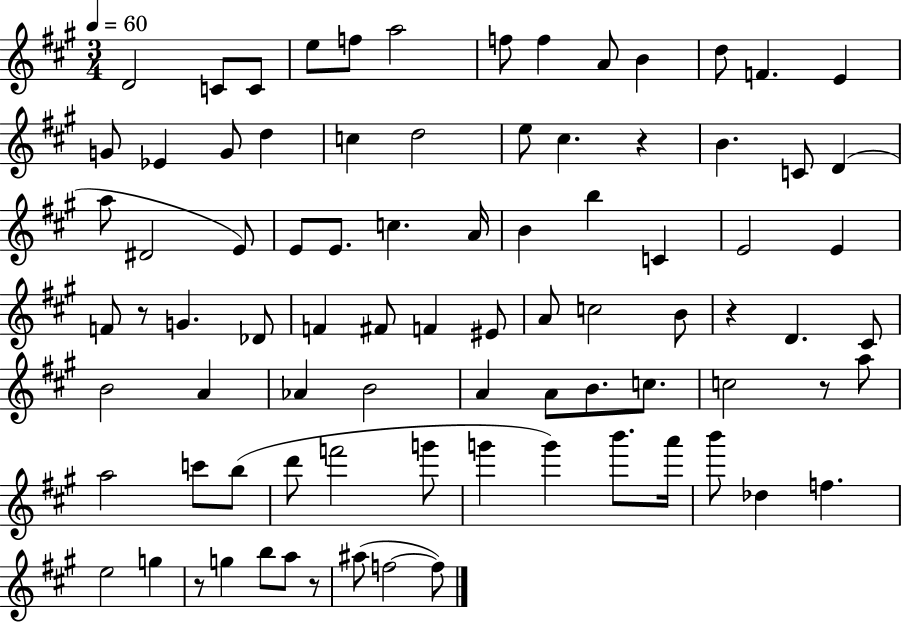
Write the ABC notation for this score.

X:1
T:
M:3/4
L:1/8
Q:1/4=60
K:A
D4 =C =C | e =f a4 | =f =f2 A B2 | d =F3 E2 |
=G _E2 =G d2 | =c2 d4 | e c3 z2 | B3 =C (D2 |
a ^D4 E) | E E3/2 =c3 A/2 | B2 b2 =C2 | E4 E2 |
=F z =G3 _D | =F2 ^F =F2 ^E | A =c4 B | z2 D3 C |
B4 A2 | _A2 B4 | A2 A B3/2 =c3/2 | =c4 z a |
a4 =c' (b | d' =f'4 =g' | =g'2 =g'2) b'3/2 a'/2 | b' _d2 =f3 |
e4 =g2 | z =g2 b a z | (^a =f4- =f) |]